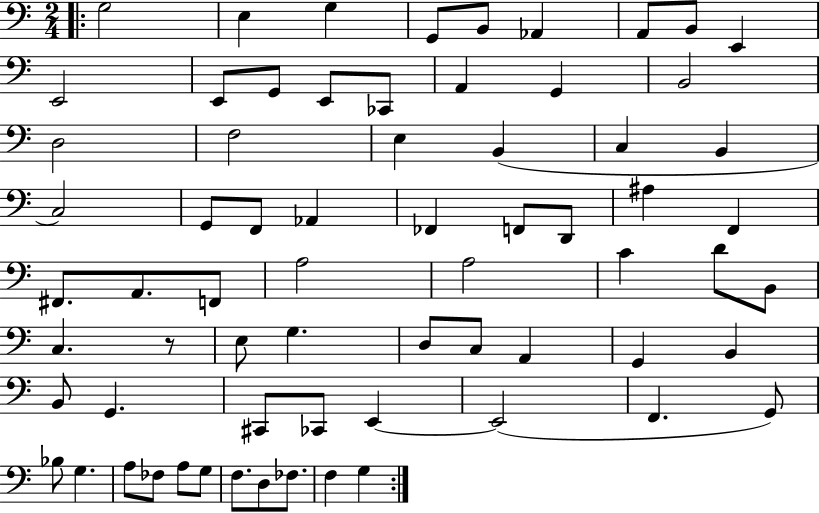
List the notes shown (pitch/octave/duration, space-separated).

G3/h E3/q G3/q G2/e B2/e Ab2/q A2/e B2/e E2/q E2/h E2/e G2/e E2/e Cb2/e A2/q G2/q B2/h D3/h F3/h E3/q B2/q C3/q B2/q C3/h G2/e F2/e Ab2/q Fb2/q F2/e D2/e A#3/q F2/q F#2/e. A2/e. F2/e A3/h A3/h C4/q D4/e B2/e C3/q. R/e E3/e G3/q. D3/e C3/e A2/q G2/q B2/q B2/e G2/q. C#2/e Cb2/e E2/q E2/h F2/q. G2/e Bb3/e G3/q. A3/e Fb3/e A3/e G3/e F3/e. D3/e Fb3/e. F3/q G3/q